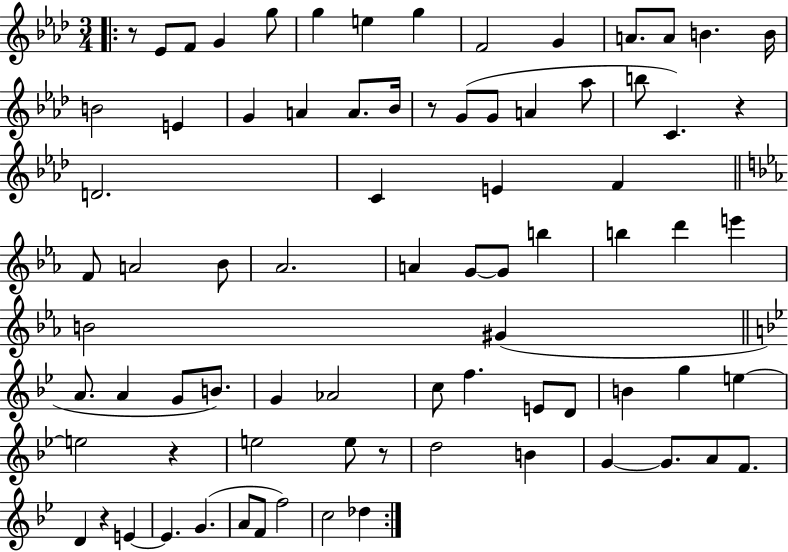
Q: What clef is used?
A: treble